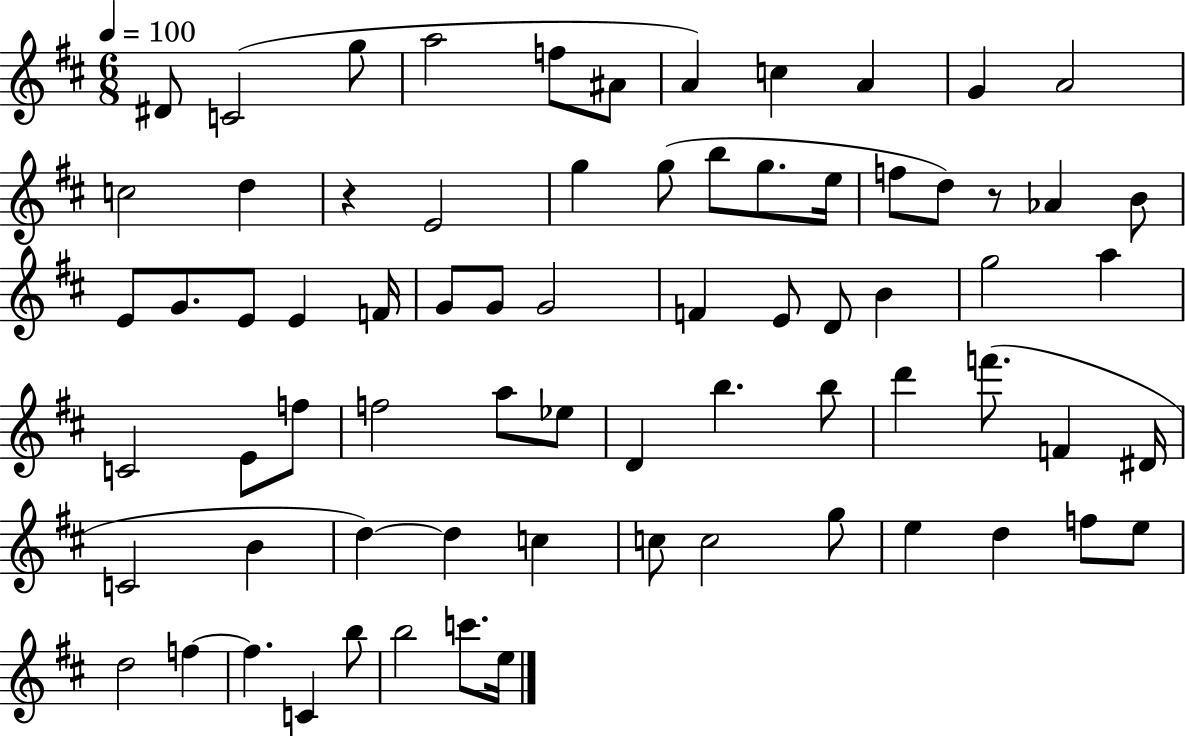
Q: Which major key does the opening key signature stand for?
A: D major